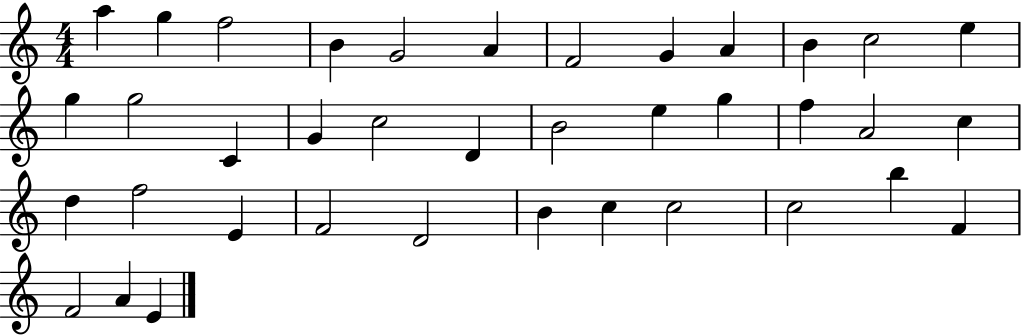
X:1
T:
M:4/4
L:1/8
K:C
a2 g2 f4 | B2 G4 A2 | F4 G2 A2 | B2 c4 e2 |
g2 g4 C2 | G2 c4 D2 | B4 e2 g2 | f2 A4 c2 |
d2 f4 E2 | F4 D4 | B2 c2 c4 | c4 b2 F2 |
F4 A2 E2 |]